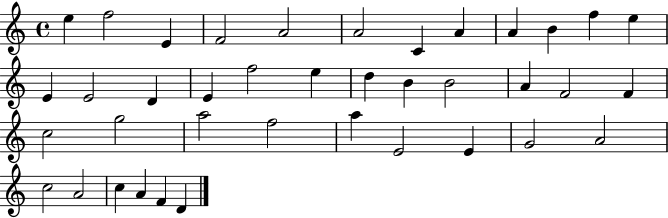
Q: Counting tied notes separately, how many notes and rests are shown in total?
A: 39